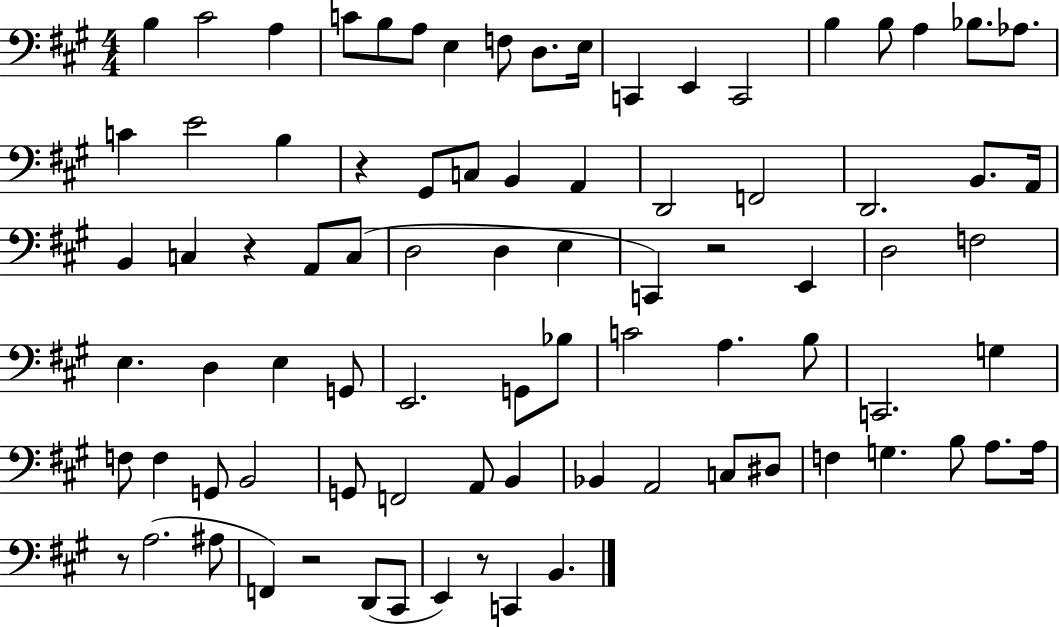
B3/q C#4/h A3/q C4/e B3/e A3/e E3/q F3/e D3/e. E3/s C2/q E2/q C2/h B3/q B3/e A3/q Bb3/e. Ab3/e. C4/q E4/h B3/q R/q G#2/e C3/e B2/q A2/q D2/h F2/h D2/h. B2/e. A2/s B2/q C3/q R/q A2/e C3/e D3/h D3/q E3/q C2/q R/h E2/q D3/h F3/h E3/q. D3/q E3/q G2/e E2/h. G2/e Bb3/e C4/h A3/q. B3/e C2/h. G3/q F3/e F3/q G2/e B2/h G2/e F2/h A2/e B2/q Bb2/q A2/h C3/e D#3/e F3/q G3/q. B3/e A3/e. A3/s R/e A3/h. A#3/e F2/q R/h D2/e C#2/e E2/q R/e C2/q B2/q.